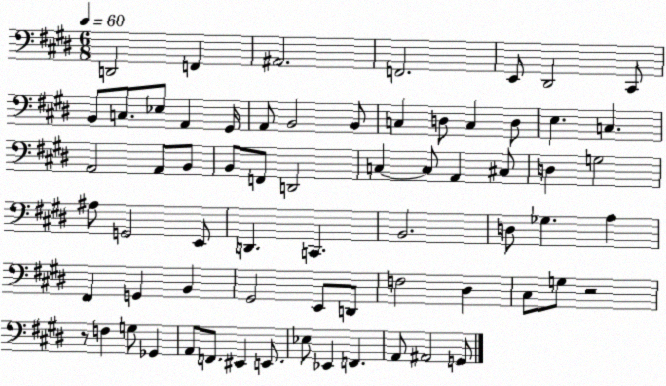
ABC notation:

X:1
T:
M:6/8
L:1/8
Q:1/4=60
K:E clef=bass
=D,,4 =F,,2 | ^A,,6 | =F,,6 | E,, D,,4 C,, |
B,, =C,3/2 _E, A,,2 G,,/2 | A,, B,,4 B,, | =C,2 =D, =C,2 =D, | E,3 =C,3 |
A,,4 A,, B,, | B,, =F,, =D,,4 | =C,2- =C, A,,2 ^C, | =D,2 =G,4 |
^A, =G,,4 E,, | =D,,3 =C,,3 | B,,6 | =D, _G,3 A,2 |
F,,2 =G,,2 B,,2 | G,,4 E,, =D,, | =F,4 D,2 | C, =G, z4 |
z =F,2 =G, _G,,2 | A,, =F,,3/2 ^E,,2 =E,,3/2 | _E, _E,,2 =F,,3 | A,, ^A,,4 =G,, |]